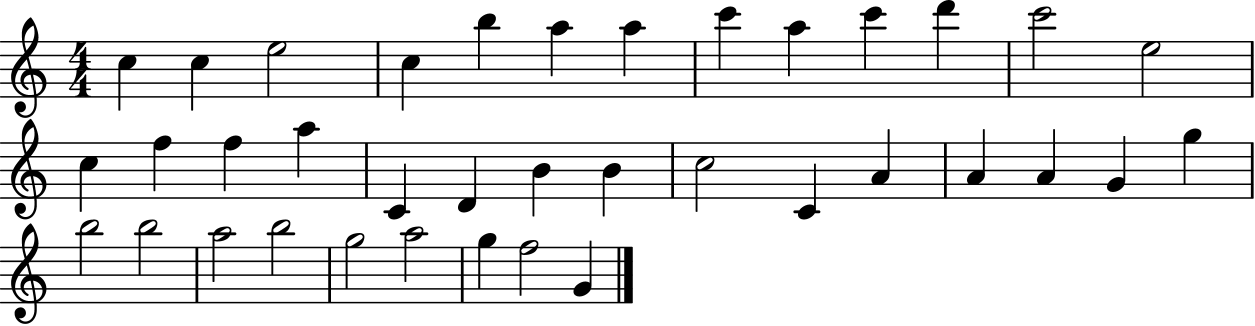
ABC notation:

X:1
T:
M:4/4
L:1/8
K:C
c2 c2 e4 | c2 b2 a2 a2 | c'2 a2 c'2 d'2 | c'4 e4 |
c2 f2 f2 a2 | C2 D2 B2 B2 | c4 C2 A2 | A2 A2 G2 g2 |
b4 b4 | a4 b4 | g4 a4 | g2 f4 G2 |]